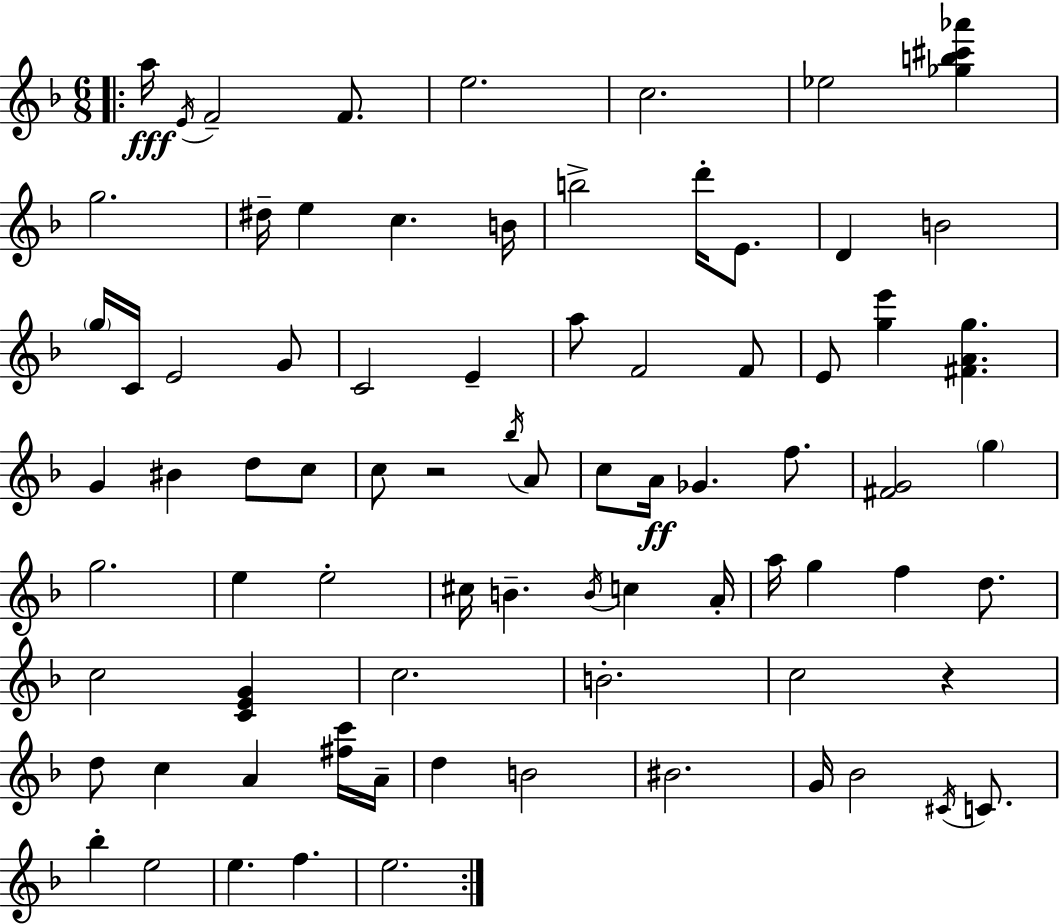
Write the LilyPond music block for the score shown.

{
  \clef treble
  \numericTimeSignature
  \time 6/8
  \key f \major
  \repeat volta 2 { \bar ".|:" a''16\fff \acciaccatura { e'16 } f'2-- f'8. | e''2. | c''2. | ees''2 <ges'' b'' cis''' aes'''>4 | \break g''2. | dis''16-- e''4 c''4. b'16 | b''2-> d'''16-. e'8. | d'4 b'2 | \break \parenthesize g''16 c'16 e'2 g'8 | c'2 e'4-- | a''8 f'2 f'8 | e'8 <g'' e'''>4 <fis' a' g''>4. | \break g'4 bis'4 d''8 c''8 | c''8 r2 \acciaccatura { bes''16 } a'8 | c''8 a'16\ff ges'4. f''8. | <fis' g'>2 \parenthesize g''4 | \break g''2. | e''4 e''2-. | cis''16 b'4.-- \acciaccatura { b'16 } c''4 a'16-. | a''16 g''4 f''4 d''8. | \break c''2 <c' e' g'>4 | c''2. | b'2.-. | c''2 r4 | \break d''8 c''4 a'4 <fis'' c'''>16 a'16-- | d''4 b'2 | bis'2. | g'16 bes'2 \acciaccatura { cis'16 } c'8. | \break bes''4-. e''2 | e''4. f''4. | e''2. | }
}